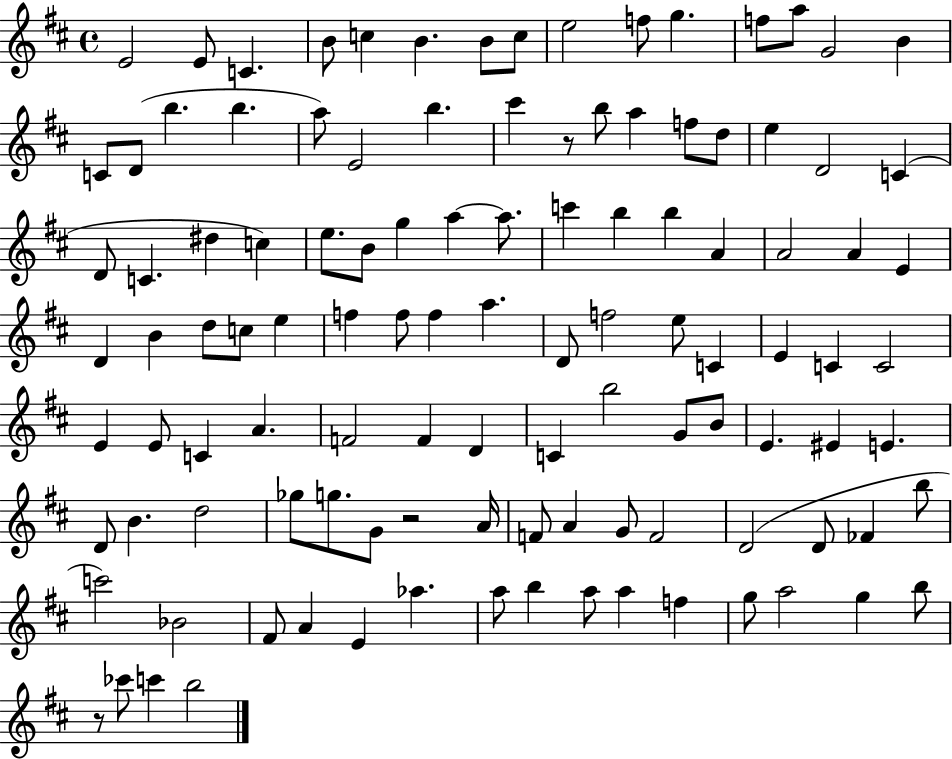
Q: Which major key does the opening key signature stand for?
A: D major